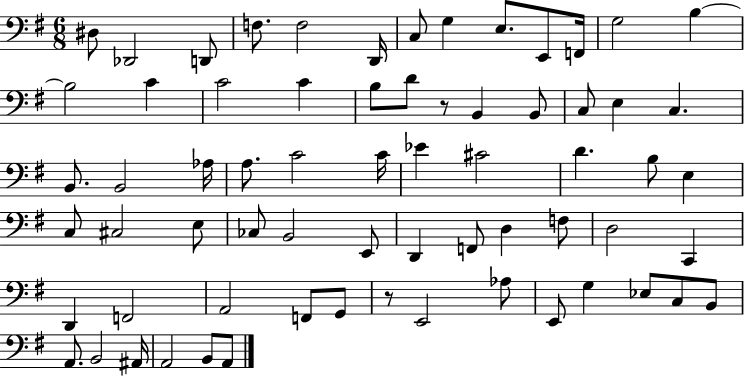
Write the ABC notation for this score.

X:1
T:
M:6/8
L:1/8
K:G clef=bass
^D, _D,,4 =D,, | =F,3/2 =F,4 D,,/2 | C, G,2 E,3/2 E,, =F,,/2 | G,4 B,2- |
B,4 C2 | C4 C2 | B, D z B,,2 B,, | C, E,2 C,3 |
B,,3/2 B,,4 _A,/2 | A,3/2 C4 C/2 | _E2 ^C4 | D3 B, E,2 |
C, ^C,4 E, | _C, B,,4 E,, | D,,2 =F,, D,2 =F, | D,4 C,,2 |
D,,2 =F,,4 | A,,4 =F,, G,, | z E,,4 _A, | E,, G,2 _E, C, B,, |
A,,3/2 B,,4 ^A,,/2 | A,,4 B,, A,, |]